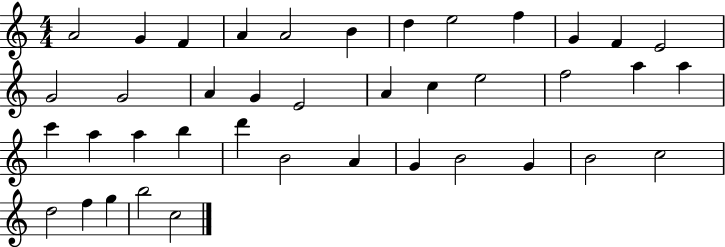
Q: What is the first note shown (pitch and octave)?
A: A4